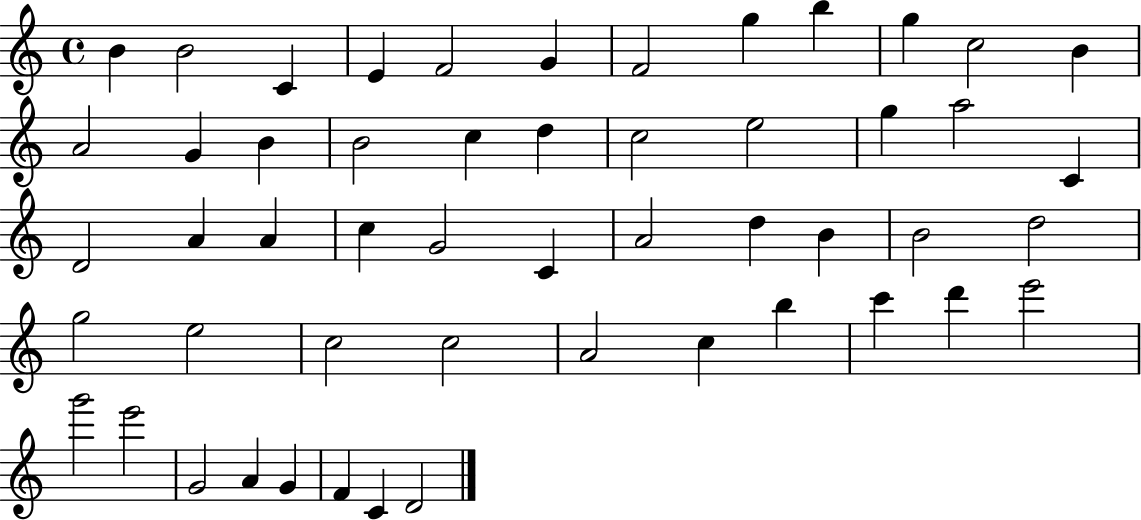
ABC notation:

X:1
T:
M:C
L:1/8
K:C
B2 B4 C2 | E2 F4 G2 | F4 g2 b2 | g2 c4 B2 |
A4 G2 B2 | B4 c2 d2 | c4 e4 | g2 a4 C2 |
D4 A2 A2 | c2 G4 C2 | A4 d2 B2 | B4 d4 |
g4 e4 | c4 c4 | A4 c2 b2 | c'2 d'2 e'4 |
g'4 e'4 | G4 A2 G2 | F2 C2 D4 |]